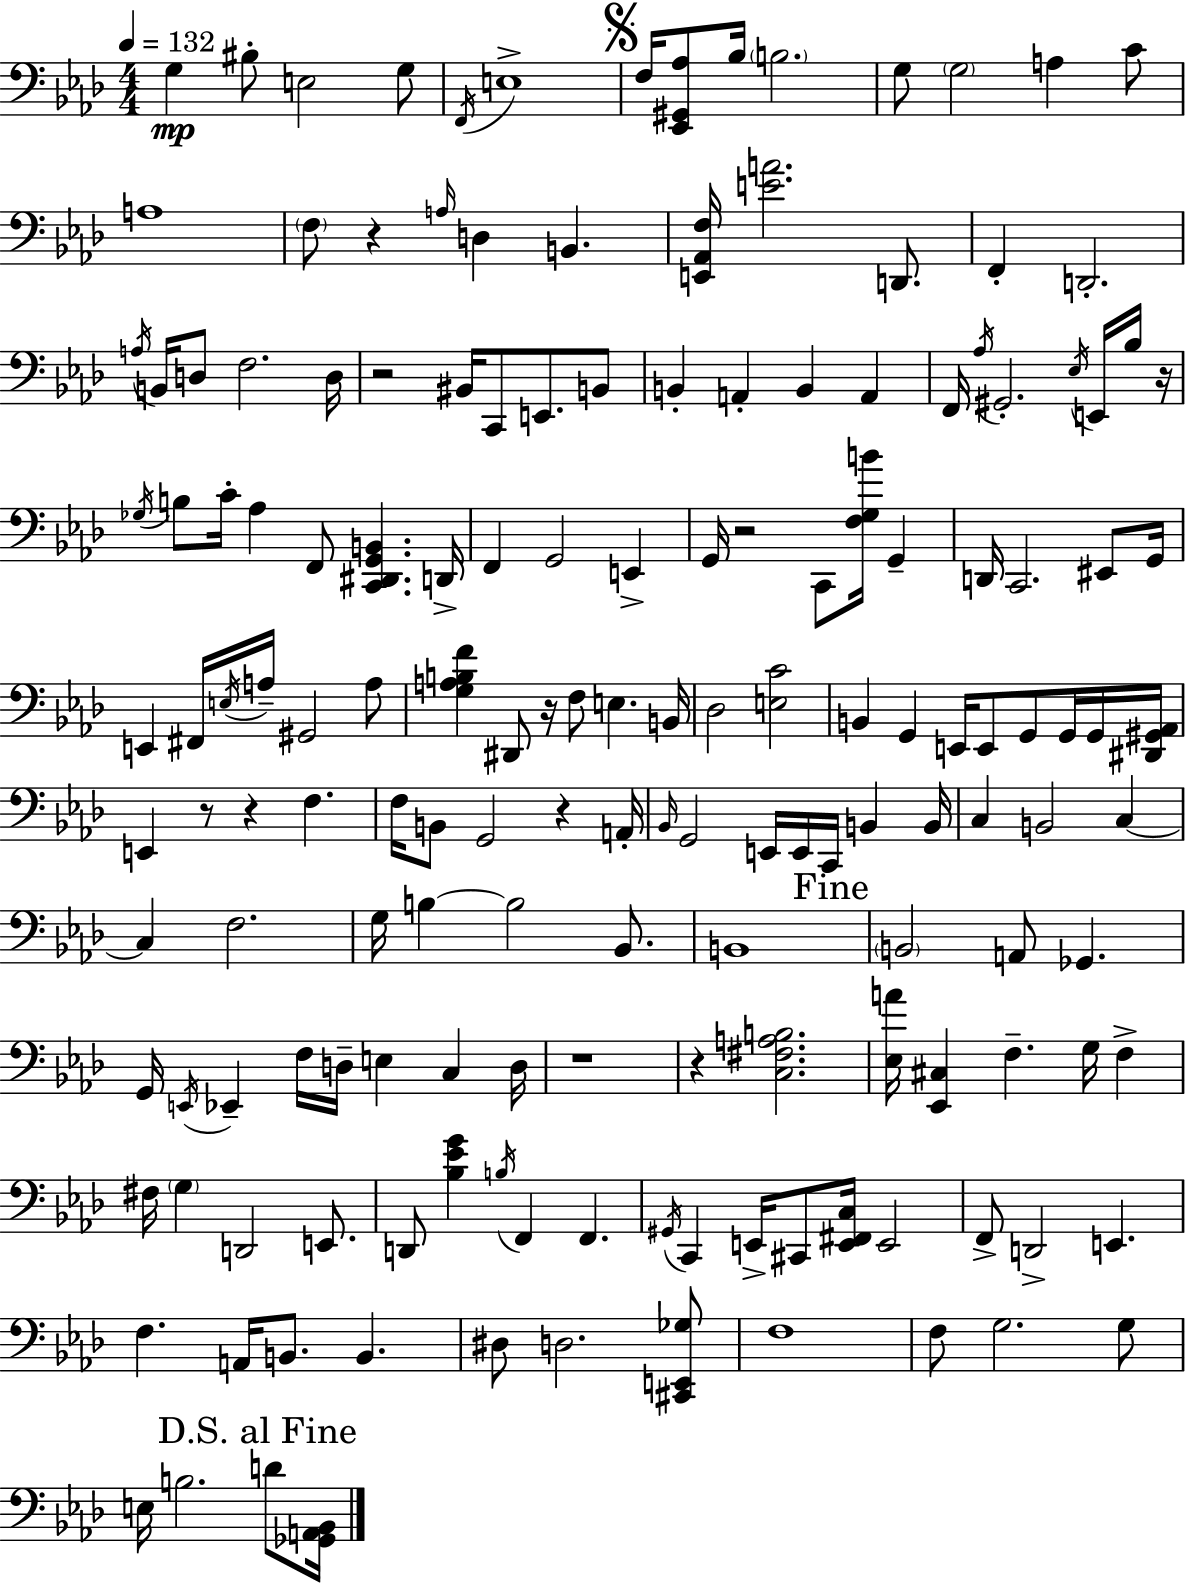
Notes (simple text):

G3/q B#3/e E3/h G3/e {F2/s} E3/w F3/s [Eb2,G#2,Ab3]/e Bb3/s B3/h. G3/e G3/h A3/q C4/e A3/w F3/e R/q {A3/s} D3/q B2/q. [E2,Ab2,F3]/s [E4,A4]/h. D2/e. F2/q D2/h. {A3/s} B2/s D3/e F3/h. D3/s R/h B#2/s C2/e E2/e. B2/e B2/q A2/q B2/q A2/q F2/s {Ab3/s} G#2/h. {Eb3/s} E2/s Bb3/s R/s {Gb3/s} B3/e C4/s Ab3/q F2/e [C2,D#2,G2,B2]/q. D2/s F2/q G2/h E2/q G2/s R/h C2/e [F3,G3,B4]/s G2/q D2/s C2/h. E#2/e G2/s E2/q F#2/s {E3/s} A3/s G#2/h A3/e [G3,A3,B3,F4]/q D#2/e R/s F3/e E3/q. B2/s Db3/h [E3,C4]/h B2/q G2/q E2/s E2/e G2/e G2/s G2/s [D#2,G#2,Ab2]/s E2/q R/e R/q F3/q. F3/s B2/e G2/h R/q A2/s {Bb2/s} G2/h E2/s E2/s C2/s B2/q B2/s C3/q B2/h C3/q C3/q F3/h. G3/s B3/q B3/h Bb2/e. B2/w B2/h A2/e Gb2/q. G2/s {E2/s} Eb2/q F3/s D3/s E3/q C3/q D3/s R/w R/q [C3,F#3,A3,B3]/h. [Eb3,A4]/s [Eb2,C#3]/q F3/q. G3/s F3/q F#3/s G3/q D2/h E2/e. D2/e [Bb3,Eb4,G4]/q {B3/s} F2/q F2/q. {G#2/s} C2/q E2/s C#2/e [E2,F#2,C3]/s E2/h F2/e D2/h E2/q. F3/q. A2/s B2/e. B2/q. D#3/e D3/h. [C#2,E2,Gb3]/e F3/w F3/e G3/h. G3/e E3/s B3/h. D4/e [Gb2,A2,Bb2]/s